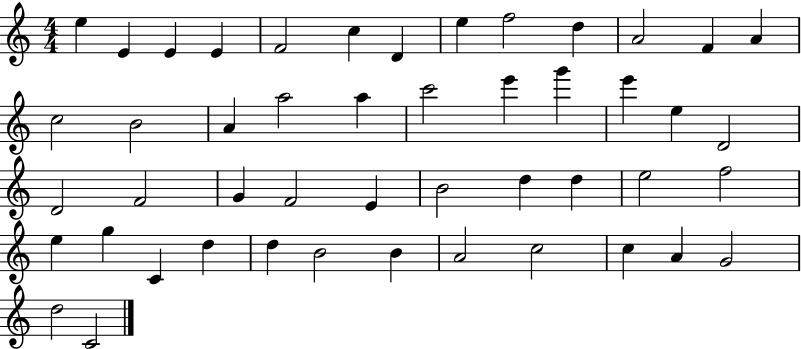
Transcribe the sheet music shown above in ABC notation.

X:1
T:
M:4/4
L:1/8
K:C
e2 E2 E2 E2 | F4 c2 D2 | e2 f4 d2 | A4 F2 A2 |
c4 B4 | A2 a4 a2 | c'4 e'2 g'2 | e'2 e2 D4 |
D4 F4 | G2 F4 E2 | B4 d2 d2 | e4 f4 |
e2 g2 C2 d2 | d2 B4 B2 | A4 c4 | c2 A2 G4 |
d4 C4 |]